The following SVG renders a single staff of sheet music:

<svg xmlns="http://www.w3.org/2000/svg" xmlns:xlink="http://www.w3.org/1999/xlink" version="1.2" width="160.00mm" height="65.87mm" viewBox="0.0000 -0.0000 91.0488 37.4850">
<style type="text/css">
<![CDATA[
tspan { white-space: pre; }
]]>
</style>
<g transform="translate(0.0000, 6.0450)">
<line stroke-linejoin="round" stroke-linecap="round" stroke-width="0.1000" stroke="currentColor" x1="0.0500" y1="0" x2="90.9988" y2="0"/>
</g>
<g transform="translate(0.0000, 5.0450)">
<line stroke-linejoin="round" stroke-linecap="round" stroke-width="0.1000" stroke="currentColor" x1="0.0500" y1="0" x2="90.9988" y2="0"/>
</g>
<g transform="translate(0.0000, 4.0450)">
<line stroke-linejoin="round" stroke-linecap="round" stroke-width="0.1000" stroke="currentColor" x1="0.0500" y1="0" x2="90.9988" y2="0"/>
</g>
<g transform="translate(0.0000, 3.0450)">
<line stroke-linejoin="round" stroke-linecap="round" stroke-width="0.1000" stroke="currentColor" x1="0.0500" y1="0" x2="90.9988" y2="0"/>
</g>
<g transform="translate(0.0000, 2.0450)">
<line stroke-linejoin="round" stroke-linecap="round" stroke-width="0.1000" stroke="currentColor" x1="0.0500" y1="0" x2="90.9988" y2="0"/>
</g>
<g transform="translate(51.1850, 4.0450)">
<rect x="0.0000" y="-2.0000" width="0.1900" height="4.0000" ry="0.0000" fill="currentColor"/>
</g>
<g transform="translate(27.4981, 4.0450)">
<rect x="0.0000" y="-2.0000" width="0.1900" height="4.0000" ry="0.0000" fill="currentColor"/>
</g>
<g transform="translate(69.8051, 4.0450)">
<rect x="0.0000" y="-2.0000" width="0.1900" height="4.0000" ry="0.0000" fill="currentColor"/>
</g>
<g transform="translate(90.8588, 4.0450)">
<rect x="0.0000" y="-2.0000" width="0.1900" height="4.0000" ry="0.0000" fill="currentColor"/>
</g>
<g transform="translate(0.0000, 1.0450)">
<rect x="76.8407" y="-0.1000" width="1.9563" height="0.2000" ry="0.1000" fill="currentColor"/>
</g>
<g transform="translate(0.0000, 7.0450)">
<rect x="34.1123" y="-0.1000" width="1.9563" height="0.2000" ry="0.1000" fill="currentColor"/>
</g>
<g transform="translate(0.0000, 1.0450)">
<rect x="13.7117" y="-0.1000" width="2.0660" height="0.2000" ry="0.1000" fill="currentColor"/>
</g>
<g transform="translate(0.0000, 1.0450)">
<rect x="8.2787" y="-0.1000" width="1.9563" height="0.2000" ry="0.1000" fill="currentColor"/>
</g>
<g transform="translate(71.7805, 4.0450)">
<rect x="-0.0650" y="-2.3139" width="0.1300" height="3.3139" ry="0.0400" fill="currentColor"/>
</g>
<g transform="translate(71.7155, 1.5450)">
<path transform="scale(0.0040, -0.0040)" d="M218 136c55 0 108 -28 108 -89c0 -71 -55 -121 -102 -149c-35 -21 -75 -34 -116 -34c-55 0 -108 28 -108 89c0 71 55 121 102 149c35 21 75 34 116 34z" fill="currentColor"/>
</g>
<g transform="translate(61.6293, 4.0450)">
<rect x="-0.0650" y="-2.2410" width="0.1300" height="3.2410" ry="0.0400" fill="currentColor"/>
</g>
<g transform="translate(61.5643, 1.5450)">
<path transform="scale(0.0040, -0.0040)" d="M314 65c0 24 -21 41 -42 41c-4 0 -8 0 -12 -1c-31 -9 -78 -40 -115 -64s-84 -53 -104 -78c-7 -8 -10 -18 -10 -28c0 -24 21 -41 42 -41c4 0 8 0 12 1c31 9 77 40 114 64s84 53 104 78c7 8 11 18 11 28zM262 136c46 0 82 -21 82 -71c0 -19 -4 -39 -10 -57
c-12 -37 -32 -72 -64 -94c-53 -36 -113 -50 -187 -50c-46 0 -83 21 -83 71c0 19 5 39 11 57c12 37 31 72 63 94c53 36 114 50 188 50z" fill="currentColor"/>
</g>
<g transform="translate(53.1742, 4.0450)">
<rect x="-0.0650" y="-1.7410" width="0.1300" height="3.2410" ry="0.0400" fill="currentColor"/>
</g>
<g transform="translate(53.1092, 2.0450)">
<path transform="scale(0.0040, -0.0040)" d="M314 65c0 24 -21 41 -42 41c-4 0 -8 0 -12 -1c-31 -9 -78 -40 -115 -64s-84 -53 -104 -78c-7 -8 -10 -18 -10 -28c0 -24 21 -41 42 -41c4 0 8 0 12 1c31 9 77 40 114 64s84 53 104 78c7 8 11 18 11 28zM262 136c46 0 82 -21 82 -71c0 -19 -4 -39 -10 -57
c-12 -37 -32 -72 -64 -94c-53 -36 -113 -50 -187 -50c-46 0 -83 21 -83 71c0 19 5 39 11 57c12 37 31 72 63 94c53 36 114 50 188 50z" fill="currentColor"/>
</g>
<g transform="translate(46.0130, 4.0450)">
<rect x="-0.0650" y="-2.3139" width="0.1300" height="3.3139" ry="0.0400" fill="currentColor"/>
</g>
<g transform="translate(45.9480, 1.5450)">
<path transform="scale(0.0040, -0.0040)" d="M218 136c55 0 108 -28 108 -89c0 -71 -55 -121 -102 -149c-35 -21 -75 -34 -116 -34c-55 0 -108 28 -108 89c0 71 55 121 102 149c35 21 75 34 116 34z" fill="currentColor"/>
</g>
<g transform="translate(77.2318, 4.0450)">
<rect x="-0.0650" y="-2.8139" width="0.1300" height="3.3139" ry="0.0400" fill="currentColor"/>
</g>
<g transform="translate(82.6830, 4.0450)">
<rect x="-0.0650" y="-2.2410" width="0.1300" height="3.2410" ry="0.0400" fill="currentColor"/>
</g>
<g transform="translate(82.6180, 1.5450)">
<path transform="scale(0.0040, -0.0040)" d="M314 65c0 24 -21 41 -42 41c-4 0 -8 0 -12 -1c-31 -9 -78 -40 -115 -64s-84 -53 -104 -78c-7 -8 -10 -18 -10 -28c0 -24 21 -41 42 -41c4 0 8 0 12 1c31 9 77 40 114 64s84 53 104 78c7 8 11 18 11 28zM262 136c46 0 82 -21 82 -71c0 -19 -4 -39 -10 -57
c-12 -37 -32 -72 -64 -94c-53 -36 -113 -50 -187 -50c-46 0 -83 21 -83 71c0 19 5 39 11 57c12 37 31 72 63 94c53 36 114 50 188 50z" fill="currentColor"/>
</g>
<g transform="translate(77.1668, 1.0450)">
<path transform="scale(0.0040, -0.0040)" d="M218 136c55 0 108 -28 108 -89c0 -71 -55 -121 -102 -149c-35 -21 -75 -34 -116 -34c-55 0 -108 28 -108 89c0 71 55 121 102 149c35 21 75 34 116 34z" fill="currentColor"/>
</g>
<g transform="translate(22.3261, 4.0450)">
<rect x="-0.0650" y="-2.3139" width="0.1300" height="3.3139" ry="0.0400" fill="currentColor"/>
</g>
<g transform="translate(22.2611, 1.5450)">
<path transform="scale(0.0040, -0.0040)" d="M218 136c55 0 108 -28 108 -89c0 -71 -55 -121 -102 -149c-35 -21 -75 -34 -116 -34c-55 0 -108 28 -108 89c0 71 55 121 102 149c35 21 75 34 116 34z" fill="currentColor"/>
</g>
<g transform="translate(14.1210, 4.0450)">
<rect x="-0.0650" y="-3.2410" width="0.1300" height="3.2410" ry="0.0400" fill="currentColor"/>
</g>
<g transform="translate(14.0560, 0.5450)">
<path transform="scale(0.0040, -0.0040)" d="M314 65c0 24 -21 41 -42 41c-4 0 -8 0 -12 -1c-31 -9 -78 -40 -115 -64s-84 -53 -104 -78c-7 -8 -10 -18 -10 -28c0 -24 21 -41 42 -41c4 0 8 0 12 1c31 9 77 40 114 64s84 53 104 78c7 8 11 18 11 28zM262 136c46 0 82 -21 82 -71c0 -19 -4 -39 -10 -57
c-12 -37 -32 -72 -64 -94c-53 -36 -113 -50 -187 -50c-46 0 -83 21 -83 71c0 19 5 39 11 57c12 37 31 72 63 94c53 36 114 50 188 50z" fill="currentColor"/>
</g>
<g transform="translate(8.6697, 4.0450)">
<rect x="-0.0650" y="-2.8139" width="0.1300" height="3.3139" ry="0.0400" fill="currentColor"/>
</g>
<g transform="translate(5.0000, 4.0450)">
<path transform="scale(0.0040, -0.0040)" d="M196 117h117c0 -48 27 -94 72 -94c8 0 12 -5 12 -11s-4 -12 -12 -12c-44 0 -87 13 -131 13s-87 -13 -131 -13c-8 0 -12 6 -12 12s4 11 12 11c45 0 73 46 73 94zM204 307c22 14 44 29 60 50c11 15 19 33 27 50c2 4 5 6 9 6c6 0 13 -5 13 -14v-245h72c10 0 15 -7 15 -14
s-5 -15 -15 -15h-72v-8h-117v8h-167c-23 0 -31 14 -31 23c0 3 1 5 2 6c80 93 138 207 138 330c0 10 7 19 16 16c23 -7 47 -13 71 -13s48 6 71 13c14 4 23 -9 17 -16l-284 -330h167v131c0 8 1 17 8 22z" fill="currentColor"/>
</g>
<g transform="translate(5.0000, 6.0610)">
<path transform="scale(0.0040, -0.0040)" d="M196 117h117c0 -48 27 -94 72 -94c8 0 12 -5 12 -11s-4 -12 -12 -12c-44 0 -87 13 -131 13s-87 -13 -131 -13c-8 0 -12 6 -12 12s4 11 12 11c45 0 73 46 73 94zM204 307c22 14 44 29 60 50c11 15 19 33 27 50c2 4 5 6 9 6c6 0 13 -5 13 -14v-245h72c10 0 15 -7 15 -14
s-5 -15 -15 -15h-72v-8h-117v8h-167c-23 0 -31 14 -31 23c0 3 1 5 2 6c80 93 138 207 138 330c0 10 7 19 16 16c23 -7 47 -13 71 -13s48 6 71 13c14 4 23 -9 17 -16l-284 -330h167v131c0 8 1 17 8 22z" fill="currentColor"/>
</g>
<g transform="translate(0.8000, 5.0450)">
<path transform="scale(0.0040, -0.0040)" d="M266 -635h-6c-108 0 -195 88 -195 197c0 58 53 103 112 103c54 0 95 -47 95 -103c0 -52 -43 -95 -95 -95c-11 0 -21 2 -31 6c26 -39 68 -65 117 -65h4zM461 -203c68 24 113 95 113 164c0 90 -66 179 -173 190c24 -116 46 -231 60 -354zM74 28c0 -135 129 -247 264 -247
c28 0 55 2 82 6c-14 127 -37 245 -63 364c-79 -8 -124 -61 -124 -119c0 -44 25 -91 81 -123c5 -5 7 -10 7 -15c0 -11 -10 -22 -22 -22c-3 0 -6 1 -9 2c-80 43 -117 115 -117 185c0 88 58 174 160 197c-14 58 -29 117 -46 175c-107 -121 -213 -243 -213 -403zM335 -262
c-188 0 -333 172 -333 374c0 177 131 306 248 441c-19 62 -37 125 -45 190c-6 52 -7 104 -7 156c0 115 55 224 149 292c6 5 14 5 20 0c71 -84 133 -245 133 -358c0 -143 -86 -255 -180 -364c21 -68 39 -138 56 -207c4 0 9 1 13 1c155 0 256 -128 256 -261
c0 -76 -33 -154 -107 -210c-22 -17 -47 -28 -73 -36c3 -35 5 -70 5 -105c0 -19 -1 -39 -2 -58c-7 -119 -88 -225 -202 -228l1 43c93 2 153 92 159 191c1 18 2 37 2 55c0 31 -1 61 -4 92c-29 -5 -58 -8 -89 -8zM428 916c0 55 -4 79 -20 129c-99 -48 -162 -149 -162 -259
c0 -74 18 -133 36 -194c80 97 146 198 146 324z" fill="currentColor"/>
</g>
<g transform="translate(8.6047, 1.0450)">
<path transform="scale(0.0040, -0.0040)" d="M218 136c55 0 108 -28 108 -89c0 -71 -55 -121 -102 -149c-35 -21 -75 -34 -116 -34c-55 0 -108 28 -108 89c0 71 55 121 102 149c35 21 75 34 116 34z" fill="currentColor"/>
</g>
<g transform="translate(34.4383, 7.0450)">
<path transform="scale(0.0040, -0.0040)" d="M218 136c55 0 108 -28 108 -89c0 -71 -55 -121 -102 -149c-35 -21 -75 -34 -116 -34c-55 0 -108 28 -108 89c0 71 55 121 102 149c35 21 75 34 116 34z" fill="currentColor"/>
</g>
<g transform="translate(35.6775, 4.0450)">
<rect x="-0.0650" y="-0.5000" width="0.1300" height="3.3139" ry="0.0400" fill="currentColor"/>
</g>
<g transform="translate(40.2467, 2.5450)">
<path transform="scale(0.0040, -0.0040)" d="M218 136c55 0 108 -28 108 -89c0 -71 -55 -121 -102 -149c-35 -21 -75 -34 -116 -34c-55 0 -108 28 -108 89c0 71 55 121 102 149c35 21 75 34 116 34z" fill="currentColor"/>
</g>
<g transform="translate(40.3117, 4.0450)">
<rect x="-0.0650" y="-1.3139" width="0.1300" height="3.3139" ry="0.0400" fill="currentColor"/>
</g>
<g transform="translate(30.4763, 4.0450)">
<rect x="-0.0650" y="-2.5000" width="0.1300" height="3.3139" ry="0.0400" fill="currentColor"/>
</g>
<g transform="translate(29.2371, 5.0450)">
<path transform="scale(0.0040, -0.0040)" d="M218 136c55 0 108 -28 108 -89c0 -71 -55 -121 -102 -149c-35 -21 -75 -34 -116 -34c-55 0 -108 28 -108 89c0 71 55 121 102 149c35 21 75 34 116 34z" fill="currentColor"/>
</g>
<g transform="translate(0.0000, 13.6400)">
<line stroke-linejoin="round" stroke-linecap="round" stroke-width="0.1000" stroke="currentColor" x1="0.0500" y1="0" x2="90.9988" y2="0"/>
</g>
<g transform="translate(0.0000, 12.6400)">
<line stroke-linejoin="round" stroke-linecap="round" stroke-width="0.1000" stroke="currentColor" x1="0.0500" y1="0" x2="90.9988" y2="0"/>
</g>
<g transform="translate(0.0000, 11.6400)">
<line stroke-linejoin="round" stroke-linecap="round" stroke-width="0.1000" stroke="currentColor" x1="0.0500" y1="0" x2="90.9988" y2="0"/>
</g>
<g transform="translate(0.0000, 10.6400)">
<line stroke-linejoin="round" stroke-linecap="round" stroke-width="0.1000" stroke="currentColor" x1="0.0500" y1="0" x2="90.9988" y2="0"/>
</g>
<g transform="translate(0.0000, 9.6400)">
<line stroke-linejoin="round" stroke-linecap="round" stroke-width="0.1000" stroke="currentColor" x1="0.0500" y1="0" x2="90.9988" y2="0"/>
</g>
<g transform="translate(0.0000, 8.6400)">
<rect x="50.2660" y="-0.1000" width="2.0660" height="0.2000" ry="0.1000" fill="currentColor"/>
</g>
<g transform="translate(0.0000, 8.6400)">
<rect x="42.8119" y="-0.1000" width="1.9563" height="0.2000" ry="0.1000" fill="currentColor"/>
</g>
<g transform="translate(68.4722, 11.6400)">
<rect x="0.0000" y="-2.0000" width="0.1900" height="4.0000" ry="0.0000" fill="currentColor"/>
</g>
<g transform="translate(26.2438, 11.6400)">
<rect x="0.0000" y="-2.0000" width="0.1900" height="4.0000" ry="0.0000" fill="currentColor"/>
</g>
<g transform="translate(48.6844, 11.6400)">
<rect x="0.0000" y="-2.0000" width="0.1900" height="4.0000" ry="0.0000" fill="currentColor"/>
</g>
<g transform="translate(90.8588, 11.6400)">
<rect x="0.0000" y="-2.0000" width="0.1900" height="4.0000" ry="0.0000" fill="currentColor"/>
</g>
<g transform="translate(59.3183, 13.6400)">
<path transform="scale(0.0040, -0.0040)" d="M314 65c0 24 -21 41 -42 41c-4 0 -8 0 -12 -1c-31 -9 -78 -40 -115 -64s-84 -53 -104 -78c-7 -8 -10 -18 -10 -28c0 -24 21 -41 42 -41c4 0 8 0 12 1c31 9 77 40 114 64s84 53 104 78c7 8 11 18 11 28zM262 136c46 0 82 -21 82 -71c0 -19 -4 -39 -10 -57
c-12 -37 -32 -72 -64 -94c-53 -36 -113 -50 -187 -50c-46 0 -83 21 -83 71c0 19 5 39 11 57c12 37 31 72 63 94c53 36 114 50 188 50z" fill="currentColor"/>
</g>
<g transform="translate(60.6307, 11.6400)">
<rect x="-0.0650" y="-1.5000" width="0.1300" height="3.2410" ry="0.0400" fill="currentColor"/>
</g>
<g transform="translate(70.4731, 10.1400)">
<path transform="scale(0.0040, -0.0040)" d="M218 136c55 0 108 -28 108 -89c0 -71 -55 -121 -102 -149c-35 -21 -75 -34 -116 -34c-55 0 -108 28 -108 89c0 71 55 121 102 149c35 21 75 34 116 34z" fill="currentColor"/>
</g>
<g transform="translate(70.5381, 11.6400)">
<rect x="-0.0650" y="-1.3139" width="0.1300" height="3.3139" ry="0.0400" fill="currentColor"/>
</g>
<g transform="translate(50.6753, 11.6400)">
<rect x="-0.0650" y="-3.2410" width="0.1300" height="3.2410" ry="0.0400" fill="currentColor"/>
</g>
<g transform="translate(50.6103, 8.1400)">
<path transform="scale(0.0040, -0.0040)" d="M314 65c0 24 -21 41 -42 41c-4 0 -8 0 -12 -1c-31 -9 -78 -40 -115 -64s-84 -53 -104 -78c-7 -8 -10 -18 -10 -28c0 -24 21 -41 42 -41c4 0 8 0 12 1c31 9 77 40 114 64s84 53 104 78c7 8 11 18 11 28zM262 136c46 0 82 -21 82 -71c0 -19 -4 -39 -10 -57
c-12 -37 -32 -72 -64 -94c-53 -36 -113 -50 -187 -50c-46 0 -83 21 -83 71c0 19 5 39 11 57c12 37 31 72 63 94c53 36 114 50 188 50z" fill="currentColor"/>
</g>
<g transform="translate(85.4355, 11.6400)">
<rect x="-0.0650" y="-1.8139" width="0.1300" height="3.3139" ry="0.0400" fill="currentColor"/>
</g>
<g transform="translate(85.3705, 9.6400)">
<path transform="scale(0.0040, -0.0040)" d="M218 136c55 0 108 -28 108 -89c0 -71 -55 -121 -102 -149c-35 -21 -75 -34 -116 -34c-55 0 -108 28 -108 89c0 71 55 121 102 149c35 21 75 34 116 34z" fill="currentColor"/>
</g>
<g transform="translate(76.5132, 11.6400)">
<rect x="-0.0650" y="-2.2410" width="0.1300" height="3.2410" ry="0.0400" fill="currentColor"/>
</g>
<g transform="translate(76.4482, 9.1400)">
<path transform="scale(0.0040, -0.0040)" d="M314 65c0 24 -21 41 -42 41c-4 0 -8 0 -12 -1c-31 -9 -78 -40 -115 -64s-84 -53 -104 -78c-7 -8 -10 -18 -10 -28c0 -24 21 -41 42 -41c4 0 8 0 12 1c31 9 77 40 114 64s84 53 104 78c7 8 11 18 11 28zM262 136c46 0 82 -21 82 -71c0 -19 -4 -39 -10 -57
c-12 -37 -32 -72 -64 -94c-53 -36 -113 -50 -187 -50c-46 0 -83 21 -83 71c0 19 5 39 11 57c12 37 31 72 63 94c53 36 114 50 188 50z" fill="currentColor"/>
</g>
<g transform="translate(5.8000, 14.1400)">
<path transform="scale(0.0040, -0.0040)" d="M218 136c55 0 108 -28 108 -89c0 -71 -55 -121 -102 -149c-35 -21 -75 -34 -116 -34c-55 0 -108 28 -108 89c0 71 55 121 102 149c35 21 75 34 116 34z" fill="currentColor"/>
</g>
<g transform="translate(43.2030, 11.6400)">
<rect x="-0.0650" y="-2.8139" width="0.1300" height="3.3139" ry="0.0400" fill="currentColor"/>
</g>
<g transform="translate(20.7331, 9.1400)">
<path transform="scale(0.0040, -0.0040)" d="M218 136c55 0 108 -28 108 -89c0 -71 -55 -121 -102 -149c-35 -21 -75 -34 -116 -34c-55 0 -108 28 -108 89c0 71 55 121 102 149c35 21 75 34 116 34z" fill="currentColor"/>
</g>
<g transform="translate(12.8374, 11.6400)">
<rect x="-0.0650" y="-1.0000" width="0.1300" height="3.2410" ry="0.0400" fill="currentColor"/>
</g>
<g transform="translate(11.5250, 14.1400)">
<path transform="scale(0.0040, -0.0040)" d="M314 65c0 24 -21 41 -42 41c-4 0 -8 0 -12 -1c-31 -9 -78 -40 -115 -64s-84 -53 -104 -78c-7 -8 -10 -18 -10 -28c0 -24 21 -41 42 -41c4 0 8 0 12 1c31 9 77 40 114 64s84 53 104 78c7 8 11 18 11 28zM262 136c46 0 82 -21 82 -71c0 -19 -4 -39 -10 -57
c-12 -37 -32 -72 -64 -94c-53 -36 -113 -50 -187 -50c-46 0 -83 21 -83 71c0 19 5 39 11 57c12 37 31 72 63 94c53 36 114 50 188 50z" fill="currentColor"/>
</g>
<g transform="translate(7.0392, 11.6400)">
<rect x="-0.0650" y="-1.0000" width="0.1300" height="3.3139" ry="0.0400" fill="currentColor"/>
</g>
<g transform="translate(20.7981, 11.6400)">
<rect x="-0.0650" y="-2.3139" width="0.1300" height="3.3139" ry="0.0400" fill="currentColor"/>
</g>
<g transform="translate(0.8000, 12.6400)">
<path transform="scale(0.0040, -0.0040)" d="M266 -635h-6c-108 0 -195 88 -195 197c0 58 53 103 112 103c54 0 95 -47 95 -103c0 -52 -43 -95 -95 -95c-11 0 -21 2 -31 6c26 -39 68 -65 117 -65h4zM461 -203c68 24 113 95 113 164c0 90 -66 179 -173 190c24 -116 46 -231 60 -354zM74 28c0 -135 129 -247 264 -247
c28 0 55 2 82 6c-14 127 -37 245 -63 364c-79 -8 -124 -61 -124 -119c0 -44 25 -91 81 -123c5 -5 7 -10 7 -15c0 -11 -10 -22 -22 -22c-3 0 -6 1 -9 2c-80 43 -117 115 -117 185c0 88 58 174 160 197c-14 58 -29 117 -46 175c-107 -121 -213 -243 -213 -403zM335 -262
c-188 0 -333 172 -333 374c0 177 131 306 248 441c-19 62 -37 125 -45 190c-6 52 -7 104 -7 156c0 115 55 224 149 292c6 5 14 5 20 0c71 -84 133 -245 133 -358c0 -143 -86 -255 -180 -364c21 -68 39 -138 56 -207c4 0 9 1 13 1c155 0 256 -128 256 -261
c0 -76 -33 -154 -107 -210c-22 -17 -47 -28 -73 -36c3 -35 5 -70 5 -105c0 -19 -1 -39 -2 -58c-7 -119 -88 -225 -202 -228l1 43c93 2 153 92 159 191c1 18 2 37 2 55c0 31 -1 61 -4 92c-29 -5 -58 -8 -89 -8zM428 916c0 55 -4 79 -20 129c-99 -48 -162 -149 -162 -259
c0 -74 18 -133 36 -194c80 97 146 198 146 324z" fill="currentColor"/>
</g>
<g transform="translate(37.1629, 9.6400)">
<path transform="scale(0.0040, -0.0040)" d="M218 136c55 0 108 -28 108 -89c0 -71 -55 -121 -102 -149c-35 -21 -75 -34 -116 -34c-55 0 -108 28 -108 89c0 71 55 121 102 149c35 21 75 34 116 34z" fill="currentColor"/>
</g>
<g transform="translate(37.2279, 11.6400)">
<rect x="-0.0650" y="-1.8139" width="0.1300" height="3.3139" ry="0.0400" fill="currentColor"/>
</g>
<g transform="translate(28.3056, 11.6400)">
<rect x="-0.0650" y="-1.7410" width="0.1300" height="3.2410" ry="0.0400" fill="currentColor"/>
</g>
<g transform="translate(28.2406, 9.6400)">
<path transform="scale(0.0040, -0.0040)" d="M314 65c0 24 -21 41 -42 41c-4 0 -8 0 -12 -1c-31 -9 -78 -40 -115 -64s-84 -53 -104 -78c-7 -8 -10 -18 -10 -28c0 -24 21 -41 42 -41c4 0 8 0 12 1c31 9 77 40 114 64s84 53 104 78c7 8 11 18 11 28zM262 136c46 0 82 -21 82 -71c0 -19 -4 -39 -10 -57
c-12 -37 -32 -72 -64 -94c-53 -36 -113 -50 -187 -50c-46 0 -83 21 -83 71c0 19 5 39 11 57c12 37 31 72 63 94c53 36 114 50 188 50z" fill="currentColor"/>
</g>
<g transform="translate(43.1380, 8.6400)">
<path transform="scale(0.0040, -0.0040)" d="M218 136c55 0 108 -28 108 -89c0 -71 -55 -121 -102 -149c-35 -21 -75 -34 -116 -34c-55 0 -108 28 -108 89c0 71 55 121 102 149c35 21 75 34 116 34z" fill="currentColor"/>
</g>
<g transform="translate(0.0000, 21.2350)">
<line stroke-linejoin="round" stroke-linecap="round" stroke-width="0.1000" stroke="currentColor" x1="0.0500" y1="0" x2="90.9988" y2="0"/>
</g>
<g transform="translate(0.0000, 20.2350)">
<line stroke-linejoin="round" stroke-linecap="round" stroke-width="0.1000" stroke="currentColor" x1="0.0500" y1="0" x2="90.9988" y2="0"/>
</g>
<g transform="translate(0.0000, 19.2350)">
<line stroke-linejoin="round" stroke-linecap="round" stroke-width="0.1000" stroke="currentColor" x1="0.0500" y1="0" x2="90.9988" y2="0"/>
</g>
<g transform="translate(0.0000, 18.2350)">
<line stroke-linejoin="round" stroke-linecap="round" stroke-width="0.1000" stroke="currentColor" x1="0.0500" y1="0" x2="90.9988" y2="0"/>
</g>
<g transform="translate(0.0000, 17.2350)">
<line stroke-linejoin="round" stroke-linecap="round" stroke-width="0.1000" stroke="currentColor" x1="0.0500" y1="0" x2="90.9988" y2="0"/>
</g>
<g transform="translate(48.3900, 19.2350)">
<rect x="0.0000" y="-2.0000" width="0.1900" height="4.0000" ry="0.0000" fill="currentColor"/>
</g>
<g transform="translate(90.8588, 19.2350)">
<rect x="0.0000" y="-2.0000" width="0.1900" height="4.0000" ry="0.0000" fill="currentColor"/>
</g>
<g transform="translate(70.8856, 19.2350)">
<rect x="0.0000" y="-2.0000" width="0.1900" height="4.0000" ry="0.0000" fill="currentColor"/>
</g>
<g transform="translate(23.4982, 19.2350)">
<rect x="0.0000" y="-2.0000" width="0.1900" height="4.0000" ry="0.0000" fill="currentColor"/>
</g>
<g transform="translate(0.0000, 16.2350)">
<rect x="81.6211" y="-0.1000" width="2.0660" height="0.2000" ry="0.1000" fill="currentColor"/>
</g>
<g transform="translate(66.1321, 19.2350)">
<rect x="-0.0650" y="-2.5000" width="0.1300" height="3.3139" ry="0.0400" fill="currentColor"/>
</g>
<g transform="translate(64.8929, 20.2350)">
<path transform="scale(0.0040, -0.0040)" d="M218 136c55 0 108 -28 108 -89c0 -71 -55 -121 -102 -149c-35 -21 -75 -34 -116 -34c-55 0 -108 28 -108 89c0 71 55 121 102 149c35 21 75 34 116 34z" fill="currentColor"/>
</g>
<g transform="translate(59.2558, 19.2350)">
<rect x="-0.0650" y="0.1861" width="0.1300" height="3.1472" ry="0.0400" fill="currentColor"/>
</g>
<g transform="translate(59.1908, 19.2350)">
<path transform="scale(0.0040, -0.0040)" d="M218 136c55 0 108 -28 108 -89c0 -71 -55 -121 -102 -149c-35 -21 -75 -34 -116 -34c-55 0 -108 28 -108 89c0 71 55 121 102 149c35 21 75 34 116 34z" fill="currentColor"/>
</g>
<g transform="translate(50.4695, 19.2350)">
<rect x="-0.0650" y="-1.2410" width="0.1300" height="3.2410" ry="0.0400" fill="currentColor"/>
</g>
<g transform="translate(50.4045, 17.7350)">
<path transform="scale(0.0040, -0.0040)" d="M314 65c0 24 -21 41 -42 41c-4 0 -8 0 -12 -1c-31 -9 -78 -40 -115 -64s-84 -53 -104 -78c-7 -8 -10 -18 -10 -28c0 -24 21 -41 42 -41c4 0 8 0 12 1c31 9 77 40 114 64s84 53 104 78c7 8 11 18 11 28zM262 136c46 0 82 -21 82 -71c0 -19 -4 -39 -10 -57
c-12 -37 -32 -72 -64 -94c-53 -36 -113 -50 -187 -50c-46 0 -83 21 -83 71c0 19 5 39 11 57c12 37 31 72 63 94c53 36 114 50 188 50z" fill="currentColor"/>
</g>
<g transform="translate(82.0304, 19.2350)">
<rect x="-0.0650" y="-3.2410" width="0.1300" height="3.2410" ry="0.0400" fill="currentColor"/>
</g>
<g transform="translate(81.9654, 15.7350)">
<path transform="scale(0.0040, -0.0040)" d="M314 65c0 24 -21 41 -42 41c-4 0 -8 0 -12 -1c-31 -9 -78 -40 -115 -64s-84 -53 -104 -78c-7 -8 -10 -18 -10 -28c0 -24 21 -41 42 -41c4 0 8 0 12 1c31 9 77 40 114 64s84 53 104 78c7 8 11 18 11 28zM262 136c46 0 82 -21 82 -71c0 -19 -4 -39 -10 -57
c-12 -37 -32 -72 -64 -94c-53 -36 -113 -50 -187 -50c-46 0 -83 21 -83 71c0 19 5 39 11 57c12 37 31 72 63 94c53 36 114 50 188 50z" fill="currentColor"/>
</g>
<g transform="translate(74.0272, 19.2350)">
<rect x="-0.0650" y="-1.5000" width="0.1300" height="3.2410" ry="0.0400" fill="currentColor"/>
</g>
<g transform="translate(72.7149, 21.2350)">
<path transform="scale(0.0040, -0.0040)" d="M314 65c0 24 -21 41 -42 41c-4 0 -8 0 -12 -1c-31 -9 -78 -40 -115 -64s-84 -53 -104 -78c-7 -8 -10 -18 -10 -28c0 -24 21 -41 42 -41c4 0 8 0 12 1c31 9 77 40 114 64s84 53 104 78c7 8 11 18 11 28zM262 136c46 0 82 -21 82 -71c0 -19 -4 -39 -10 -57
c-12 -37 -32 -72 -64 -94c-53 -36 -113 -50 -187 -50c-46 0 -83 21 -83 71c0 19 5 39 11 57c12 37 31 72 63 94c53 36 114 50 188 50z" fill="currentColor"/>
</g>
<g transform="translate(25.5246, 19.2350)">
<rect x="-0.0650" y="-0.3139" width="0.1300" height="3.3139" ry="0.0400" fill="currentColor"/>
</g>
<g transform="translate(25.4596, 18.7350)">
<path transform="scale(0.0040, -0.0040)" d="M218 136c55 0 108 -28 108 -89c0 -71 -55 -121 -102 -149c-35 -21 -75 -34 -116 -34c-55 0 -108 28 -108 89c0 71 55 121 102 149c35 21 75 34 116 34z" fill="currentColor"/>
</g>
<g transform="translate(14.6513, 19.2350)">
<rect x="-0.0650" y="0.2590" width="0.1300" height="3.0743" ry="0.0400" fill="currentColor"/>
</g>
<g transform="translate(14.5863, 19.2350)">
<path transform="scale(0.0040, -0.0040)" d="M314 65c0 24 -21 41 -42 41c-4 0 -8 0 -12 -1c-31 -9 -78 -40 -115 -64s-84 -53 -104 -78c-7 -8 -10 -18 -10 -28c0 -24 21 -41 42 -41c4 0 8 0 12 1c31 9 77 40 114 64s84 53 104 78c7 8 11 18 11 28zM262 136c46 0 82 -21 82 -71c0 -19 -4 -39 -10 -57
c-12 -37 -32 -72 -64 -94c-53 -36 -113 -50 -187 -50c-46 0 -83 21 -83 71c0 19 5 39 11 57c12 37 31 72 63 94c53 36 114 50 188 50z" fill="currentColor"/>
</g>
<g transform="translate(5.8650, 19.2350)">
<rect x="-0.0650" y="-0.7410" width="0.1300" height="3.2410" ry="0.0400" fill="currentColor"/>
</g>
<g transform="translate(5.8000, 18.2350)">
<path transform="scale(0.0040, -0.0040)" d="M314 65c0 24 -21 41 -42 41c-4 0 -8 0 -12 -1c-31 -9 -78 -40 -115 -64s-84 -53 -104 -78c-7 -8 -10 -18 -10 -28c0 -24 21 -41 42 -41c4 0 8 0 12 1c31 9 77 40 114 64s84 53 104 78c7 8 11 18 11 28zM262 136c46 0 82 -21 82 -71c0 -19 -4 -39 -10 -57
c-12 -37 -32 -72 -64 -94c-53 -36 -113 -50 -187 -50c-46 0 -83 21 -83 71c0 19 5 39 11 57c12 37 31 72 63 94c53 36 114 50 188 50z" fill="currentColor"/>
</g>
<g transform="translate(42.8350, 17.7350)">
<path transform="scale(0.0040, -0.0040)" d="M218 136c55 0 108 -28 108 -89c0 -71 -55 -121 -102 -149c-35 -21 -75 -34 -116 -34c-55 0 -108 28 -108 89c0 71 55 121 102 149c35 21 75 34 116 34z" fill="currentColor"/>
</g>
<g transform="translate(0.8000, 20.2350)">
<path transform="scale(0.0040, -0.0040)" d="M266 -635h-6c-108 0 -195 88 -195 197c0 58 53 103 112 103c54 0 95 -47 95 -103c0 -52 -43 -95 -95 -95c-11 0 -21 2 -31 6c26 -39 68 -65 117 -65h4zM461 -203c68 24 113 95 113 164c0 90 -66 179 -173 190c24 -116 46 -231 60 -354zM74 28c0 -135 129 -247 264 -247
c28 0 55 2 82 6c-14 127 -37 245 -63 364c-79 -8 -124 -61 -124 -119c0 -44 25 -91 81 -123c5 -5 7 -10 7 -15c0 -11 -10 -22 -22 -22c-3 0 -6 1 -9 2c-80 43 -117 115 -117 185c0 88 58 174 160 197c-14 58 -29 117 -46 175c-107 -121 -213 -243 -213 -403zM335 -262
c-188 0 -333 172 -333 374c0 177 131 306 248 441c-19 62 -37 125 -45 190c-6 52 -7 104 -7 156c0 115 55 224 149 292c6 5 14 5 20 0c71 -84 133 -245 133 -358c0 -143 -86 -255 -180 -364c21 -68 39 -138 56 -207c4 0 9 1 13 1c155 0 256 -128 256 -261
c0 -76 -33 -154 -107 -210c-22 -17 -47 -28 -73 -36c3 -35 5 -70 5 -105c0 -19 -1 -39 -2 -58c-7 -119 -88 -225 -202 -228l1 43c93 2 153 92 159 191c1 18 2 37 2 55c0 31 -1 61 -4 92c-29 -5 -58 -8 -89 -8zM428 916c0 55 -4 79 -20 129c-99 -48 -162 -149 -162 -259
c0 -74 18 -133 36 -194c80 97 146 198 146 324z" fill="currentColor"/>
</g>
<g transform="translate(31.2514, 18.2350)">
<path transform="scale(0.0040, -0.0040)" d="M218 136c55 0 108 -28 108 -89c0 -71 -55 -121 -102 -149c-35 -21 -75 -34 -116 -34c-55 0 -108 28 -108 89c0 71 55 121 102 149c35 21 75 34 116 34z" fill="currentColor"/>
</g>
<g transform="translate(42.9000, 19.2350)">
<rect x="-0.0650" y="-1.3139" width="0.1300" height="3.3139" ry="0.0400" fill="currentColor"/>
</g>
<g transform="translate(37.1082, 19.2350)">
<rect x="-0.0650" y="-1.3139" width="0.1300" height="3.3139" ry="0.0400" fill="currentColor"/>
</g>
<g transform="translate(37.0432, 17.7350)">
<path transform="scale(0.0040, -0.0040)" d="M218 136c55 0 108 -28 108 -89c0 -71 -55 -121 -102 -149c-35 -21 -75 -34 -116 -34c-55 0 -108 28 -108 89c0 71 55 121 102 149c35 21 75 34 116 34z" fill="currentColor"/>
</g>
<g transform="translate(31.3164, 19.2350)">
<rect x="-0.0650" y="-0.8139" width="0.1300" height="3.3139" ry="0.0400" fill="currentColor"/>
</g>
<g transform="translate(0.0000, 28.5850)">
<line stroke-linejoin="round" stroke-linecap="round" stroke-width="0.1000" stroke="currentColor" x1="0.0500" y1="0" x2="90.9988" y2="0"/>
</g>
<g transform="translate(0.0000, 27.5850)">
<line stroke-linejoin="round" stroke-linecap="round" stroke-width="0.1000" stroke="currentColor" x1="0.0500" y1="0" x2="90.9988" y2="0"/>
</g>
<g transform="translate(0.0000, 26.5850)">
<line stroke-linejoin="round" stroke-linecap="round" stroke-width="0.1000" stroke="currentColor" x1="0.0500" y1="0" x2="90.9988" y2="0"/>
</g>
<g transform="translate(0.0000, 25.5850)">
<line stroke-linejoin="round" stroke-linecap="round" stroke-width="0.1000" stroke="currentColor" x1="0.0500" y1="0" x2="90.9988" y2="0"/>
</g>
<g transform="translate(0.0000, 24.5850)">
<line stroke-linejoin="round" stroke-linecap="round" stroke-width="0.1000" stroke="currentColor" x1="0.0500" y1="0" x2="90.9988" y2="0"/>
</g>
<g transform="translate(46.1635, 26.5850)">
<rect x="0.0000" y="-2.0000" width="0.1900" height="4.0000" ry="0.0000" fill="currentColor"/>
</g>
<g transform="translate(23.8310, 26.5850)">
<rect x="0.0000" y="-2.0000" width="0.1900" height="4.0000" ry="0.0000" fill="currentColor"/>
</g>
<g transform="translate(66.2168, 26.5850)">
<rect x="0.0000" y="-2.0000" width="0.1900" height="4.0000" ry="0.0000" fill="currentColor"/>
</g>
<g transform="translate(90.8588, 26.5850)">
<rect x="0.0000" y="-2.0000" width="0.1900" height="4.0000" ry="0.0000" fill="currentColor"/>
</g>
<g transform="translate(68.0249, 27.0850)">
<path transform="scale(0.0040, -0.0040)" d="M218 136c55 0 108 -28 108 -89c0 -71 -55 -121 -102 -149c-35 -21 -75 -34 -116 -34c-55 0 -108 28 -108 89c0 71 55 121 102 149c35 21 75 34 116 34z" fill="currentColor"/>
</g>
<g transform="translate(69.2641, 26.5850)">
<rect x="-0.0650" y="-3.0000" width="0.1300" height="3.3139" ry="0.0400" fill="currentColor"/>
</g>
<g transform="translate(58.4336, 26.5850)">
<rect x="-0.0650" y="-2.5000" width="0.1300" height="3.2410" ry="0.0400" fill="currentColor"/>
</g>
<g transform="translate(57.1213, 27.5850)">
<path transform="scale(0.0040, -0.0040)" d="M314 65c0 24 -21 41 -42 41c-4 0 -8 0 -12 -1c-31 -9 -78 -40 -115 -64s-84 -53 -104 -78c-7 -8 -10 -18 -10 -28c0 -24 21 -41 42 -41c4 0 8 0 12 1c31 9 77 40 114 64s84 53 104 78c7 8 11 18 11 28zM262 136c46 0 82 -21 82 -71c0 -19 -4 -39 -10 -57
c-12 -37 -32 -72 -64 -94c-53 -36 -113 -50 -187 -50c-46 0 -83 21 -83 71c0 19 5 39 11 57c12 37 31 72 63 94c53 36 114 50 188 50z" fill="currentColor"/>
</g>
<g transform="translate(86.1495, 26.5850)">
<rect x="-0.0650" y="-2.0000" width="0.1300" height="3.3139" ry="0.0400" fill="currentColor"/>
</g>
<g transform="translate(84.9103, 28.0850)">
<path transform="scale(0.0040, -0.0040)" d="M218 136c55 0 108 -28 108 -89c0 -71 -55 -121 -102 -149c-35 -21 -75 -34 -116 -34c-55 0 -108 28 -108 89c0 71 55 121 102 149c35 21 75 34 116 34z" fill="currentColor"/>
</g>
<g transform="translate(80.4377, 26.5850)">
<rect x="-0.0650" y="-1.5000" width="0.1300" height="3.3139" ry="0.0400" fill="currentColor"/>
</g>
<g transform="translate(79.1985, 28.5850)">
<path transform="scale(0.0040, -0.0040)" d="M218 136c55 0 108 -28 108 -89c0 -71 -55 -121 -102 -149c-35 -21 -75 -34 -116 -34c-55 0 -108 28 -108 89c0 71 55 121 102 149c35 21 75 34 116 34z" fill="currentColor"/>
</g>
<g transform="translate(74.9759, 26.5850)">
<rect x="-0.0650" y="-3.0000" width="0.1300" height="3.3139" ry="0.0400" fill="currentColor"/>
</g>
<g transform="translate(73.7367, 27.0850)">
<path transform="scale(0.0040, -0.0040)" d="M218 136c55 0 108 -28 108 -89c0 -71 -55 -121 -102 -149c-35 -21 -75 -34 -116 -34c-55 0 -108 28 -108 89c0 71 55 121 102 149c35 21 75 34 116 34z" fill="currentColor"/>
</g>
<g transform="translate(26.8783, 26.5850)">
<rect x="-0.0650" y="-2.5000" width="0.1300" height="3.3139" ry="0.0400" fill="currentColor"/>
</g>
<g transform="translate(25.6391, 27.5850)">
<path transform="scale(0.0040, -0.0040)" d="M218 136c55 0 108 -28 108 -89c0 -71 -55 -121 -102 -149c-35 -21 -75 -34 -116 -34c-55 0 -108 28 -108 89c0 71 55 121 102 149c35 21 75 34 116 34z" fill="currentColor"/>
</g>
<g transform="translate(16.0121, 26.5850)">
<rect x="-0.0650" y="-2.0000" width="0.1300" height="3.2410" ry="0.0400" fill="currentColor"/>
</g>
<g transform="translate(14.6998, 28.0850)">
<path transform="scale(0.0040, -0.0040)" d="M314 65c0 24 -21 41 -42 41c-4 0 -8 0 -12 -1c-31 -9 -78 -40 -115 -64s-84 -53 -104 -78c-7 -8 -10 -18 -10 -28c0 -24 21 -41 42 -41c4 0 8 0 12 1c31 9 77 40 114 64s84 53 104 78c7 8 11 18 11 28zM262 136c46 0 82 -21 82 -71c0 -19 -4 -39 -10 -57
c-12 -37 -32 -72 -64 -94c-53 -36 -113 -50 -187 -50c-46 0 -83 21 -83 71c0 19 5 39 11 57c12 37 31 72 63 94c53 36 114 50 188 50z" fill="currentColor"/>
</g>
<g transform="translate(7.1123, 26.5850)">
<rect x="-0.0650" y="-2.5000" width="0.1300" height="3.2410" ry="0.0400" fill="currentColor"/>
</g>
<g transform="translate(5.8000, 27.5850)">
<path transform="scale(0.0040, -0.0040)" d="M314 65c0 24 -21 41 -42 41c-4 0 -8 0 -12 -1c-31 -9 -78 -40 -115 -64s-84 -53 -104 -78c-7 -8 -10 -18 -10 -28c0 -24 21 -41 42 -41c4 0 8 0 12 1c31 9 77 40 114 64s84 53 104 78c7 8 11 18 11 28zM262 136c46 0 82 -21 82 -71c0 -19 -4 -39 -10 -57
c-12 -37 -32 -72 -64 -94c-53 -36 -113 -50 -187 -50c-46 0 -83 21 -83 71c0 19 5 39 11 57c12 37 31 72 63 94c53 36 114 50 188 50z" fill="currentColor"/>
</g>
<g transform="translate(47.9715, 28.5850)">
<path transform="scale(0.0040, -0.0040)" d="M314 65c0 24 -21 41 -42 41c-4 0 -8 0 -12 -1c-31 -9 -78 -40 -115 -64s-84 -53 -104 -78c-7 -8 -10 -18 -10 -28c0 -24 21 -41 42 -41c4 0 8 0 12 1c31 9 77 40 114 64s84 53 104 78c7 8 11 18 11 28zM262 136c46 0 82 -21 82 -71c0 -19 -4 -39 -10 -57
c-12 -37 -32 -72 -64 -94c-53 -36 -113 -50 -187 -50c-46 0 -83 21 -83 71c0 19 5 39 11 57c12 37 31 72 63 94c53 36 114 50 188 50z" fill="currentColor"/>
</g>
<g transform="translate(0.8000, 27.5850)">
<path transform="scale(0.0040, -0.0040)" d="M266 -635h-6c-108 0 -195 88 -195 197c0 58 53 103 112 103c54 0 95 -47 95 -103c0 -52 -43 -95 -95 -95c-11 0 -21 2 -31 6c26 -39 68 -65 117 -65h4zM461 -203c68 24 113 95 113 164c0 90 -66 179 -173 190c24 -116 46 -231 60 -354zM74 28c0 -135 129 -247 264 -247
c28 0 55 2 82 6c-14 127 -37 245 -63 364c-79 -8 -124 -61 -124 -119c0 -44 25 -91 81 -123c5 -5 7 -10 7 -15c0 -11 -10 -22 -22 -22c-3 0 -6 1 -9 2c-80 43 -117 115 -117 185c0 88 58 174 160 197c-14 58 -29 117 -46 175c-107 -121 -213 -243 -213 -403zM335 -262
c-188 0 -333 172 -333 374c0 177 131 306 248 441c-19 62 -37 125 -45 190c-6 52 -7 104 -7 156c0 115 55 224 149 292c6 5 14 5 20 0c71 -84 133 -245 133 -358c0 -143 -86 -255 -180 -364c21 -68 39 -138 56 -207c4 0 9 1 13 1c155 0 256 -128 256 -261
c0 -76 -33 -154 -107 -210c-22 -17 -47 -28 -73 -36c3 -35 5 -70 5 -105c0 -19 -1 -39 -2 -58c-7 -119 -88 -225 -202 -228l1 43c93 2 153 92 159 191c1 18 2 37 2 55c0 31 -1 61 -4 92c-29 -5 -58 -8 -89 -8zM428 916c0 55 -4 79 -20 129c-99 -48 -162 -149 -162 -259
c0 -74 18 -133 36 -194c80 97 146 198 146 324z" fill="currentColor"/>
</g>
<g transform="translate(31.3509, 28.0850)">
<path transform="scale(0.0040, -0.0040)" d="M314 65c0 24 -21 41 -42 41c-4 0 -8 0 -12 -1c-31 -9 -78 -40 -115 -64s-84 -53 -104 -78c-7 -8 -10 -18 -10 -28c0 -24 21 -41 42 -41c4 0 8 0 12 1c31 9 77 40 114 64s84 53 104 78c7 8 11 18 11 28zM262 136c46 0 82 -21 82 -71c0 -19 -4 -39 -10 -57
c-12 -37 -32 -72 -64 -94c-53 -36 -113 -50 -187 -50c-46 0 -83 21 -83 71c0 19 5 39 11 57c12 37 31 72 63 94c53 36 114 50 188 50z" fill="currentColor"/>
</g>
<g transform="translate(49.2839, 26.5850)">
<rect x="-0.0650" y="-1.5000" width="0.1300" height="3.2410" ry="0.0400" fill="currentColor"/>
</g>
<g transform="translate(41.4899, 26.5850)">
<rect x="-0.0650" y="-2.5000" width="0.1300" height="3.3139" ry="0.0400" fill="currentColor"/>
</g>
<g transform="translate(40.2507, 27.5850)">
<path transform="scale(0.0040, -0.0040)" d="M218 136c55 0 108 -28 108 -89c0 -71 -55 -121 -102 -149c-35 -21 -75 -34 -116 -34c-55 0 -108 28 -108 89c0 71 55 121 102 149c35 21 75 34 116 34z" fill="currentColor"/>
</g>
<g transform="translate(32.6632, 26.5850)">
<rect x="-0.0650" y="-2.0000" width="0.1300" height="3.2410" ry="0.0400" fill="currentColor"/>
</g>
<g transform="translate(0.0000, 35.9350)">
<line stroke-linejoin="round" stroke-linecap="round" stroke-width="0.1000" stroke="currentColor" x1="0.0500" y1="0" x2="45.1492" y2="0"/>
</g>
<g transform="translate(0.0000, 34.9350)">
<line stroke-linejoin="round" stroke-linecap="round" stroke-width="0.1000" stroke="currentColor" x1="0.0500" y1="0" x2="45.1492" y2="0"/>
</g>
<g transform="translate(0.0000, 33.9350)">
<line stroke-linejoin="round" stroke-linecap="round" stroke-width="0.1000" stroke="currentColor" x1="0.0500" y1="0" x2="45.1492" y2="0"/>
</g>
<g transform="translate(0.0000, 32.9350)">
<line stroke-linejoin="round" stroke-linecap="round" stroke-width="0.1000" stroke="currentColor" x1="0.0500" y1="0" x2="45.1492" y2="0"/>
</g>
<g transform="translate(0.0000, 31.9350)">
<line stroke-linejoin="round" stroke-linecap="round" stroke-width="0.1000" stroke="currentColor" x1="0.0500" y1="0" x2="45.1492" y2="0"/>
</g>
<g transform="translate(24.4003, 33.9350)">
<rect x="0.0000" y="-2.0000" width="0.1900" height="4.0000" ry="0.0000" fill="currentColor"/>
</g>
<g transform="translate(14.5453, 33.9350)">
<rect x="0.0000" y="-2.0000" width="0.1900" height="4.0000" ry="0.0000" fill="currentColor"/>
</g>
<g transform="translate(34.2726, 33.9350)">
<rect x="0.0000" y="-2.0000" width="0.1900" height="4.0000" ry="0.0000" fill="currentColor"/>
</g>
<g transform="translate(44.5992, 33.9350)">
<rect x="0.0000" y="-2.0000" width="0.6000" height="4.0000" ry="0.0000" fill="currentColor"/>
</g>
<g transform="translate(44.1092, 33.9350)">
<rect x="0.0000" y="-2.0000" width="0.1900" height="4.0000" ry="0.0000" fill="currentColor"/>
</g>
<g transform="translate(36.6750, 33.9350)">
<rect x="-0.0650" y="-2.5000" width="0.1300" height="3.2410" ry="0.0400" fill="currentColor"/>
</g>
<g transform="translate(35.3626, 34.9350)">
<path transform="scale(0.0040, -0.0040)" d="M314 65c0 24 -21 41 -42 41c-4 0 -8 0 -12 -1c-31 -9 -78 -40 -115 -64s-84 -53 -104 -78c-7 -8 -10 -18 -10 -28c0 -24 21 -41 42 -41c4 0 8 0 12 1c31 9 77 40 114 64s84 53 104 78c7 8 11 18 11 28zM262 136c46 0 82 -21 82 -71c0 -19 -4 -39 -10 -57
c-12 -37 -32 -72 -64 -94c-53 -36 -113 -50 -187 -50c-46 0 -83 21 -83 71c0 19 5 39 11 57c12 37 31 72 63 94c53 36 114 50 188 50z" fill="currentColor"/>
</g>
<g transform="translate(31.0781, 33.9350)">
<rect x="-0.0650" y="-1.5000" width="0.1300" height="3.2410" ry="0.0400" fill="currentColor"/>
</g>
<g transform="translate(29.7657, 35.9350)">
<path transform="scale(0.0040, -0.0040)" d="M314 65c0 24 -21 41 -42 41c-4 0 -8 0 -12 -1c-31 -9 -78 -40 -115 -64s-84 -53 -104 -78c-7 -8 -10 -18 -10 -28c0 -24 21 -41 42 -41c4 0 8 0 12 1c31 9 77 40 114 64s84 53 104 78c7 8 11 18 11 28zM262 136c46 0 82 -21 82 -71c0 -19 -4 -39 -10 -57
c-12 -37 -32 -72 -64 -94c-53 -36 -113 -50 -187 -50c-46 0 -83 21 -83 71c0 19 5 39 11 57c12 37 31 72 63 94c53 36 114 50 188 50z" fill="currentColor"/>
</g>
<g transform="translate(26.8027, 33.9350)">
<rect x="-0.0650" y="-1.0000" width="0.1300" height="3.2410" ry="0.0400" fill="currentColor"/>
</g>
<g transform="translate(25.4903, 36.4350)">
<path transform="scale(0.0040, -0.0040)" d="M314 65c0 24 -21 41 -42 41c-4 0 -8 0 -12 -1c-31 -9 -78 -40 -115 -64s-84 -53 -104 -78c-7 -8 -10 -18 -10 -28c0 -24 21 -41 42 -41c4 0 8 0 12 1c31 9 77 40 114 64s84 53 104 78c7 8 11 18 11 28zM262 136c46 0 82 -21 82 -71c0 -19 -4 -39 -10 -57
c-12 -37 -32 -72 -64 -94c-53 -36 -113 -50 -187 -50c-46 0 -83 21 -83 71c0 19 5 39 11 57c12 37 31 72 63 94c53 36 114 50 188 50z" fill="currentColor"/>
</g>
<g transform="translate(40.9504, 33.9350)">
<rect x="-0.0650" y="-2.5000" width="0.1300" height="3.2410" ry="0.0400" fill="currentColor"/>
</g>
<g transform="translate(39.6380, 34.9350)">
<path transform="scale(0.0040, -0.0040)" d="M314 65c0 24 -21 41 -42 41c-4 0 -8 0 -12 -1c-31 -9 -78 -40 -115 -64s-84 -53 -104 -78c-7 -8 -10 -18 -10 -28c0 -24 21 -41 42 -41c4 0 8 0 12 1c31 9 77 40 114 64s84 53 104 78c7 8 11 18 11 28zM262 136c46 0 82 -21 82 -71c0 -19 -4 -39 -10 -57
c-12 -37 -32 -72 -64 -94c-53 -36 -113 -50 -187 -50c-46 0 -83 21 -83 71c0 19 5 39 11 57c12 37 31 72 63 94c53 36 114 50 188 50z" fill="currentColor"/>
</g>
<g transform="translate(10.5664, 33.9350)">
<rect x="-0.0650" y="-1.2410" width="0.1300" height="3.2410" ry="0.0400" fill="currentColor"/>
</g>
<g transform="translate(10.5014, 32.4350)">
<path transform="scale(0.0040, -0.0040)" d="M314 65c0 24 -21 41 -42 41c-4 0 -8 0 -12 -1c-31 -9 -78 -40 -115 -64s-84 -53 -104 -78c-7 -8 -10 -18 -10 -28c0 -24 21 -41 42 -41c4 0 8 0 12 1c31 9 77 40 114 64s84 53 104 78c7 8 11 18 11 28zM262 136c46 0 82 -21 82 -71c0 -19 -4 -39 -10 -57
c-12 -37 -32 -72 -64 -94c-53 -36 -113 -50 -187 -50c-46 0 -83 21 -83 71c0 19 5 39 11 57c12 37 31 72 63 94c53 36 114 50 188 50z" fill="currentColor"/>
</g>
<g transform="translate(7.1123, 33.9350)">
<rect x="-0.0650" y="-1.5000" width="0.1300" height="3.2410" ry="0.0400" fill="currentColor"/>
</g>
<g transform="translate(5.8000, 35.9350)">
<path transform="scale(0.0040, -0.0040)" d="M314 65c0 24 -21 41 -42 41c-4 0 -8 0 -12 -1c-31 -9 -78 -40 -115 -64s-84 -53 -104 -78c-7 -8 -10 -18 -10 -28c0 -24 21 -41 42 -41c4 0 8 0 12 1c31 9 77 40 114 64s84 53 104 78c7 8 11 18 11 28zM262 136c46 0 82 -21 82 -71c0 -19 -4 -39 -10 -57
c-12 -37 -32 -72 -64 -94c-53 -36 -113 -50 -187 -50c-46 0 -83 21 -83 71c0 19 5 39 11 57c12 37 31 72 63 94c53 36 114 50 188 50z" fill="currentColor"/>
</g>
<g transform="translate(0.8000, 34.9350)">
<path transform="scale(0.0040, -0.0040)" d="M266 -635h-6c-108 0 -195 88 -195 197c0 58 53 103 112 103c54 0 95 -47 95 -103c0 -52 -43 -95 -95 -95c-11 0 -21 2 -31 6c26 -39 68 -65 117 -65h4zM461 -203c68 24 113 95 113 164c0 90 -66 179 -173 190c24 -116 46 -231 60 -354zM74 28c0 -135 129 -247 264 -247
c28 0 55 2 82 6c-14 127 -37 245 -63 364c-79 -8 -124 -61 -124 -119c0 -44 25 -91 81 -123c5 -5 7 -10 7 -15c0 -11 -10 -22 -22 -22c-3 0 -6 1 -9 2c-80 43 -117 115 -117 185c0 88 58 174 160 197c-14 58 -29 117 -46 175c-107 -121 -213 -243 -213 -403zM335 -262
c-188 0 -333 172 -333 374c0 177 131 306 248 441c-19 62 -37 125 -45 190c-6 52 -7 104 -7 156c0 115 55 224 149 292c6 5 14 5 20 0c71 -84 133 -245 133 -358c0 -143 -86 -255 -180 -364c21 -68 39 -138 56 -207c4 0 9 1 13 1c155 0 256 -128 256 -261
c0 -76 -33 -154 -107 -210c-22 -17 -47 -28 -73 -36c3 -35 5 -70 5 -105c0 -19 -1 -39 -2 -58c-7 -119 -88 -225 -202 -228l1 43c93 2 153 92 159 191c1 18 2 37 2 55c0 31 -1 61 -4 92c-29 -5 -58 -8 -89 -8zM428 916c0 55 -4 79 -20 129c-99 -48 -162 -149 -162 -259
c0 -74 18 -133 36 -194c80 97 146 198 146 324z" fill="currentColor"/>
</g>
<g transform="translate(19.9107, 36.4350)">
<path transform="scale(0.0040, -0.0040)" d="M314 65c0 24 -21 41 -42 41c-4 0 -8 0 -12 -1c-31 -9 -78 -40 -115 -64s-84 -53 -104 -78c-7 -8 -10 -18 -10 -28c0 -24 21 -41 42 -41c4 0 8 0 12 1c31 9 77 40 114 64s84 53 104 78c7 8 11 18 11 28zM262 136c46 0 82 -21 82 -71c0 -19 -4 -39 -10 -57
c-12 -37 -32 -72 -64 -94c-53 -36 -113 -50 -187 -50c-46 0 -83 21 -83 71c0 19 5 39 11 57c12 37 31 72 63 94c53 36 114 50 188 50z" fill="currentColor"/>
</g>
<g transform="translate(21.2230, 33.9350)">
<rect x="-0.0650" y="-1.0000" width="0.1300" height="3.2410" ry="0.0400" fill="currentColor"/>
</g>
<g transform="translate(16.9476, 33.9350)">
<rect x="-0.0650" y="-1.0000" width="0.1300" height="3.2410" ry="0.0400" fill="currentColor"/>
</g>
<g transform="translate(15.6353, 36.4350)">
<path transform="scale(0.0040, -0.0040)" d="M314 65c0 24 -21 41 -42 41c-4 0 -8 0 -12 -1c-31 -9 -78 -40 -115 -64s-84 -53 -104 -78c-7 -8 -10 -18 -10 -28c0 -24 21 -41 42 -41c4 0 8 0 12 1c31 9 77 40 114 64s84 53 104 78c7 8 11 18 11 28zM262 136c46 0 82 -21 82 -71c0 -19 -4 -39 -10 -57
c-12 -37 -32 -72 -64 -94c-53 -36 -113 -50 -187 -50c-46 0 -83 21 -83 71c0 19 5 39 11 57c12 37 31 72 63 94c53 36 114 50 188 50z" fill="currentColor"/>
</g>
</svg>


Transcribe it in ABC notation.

X:1
T:
M:4/4
L:1/8
K:C
a2 b4 g2 | G2 C2 e2 g2 | f4 g4 | g2 a2 g4 |
D2 D4 g2 | f4 f2 a2 | b4 E4 | e2 g4 f2 |
d4 B4 | c2 d2 e2 e2 | e4 B2 G2 | E4 b4 |
G4 F4 | G2 F4 G2 | E4 G4 | A2 A2 E2 F2 |
E4 e4 | D4 D4 | D4 E4 | G4 G4 |]